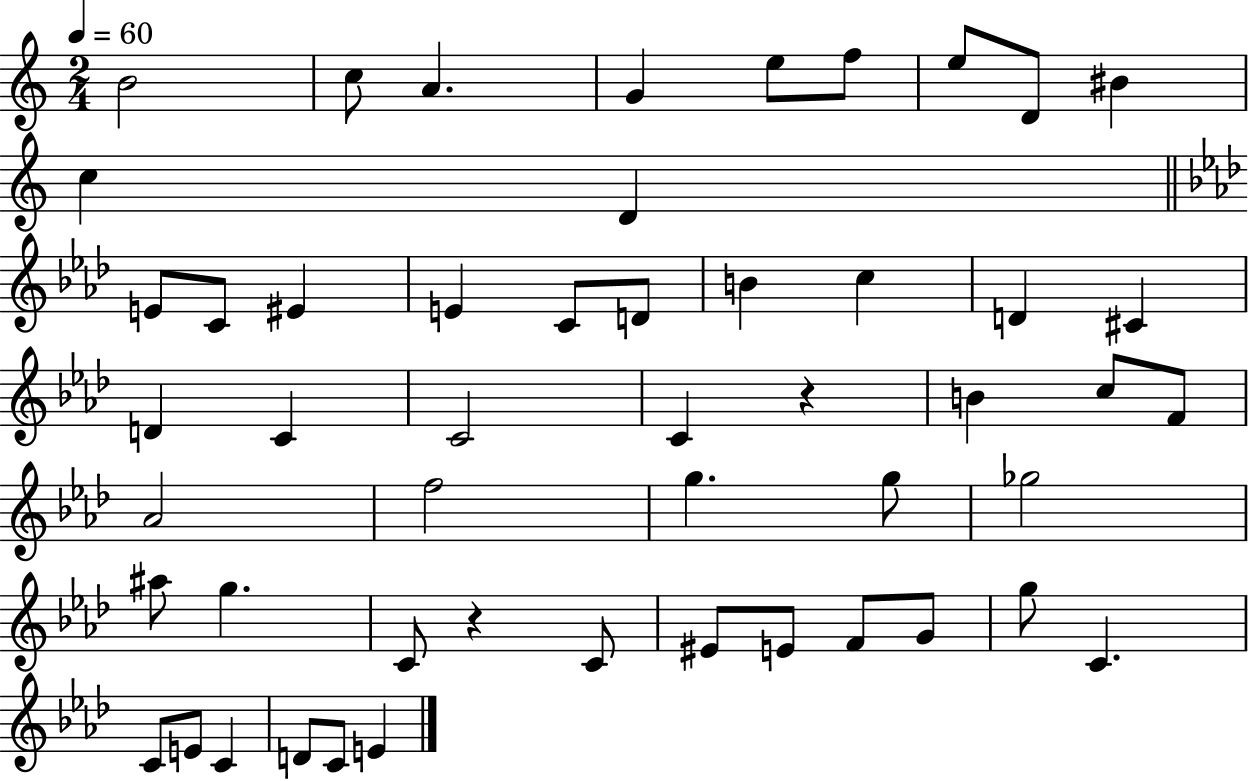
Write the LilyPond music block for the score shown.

{
  \clef treble
  \numericTimeSignature
  \time 2/4
  \key c \major
  \tempo 4 = 60
  b'2 | c''8 a'4. | g'4 e''8 f''8 | e''8 d'8 bis'4 | \break c''4 d'4 | \bar "||" \break \key f \minor e'8 c'8 eis'4 | e'4 c'8 d'8 | b'4 c''4 | d'4 cis'4 | \break d'4 c'4 | c'2 | c'4 r4 | b'4 c''8 f'8 | \break aes'2 | f''2 | g''4. g''8 | ges''2 | \break ais''8 g''4. | c'8 r4 c'8 | eis'8 e'8 f'8 g'8 | g''8 c'4. | \break c'8 e'8 c'4 | d'8 c'8 e'4 | \bar "|."
}